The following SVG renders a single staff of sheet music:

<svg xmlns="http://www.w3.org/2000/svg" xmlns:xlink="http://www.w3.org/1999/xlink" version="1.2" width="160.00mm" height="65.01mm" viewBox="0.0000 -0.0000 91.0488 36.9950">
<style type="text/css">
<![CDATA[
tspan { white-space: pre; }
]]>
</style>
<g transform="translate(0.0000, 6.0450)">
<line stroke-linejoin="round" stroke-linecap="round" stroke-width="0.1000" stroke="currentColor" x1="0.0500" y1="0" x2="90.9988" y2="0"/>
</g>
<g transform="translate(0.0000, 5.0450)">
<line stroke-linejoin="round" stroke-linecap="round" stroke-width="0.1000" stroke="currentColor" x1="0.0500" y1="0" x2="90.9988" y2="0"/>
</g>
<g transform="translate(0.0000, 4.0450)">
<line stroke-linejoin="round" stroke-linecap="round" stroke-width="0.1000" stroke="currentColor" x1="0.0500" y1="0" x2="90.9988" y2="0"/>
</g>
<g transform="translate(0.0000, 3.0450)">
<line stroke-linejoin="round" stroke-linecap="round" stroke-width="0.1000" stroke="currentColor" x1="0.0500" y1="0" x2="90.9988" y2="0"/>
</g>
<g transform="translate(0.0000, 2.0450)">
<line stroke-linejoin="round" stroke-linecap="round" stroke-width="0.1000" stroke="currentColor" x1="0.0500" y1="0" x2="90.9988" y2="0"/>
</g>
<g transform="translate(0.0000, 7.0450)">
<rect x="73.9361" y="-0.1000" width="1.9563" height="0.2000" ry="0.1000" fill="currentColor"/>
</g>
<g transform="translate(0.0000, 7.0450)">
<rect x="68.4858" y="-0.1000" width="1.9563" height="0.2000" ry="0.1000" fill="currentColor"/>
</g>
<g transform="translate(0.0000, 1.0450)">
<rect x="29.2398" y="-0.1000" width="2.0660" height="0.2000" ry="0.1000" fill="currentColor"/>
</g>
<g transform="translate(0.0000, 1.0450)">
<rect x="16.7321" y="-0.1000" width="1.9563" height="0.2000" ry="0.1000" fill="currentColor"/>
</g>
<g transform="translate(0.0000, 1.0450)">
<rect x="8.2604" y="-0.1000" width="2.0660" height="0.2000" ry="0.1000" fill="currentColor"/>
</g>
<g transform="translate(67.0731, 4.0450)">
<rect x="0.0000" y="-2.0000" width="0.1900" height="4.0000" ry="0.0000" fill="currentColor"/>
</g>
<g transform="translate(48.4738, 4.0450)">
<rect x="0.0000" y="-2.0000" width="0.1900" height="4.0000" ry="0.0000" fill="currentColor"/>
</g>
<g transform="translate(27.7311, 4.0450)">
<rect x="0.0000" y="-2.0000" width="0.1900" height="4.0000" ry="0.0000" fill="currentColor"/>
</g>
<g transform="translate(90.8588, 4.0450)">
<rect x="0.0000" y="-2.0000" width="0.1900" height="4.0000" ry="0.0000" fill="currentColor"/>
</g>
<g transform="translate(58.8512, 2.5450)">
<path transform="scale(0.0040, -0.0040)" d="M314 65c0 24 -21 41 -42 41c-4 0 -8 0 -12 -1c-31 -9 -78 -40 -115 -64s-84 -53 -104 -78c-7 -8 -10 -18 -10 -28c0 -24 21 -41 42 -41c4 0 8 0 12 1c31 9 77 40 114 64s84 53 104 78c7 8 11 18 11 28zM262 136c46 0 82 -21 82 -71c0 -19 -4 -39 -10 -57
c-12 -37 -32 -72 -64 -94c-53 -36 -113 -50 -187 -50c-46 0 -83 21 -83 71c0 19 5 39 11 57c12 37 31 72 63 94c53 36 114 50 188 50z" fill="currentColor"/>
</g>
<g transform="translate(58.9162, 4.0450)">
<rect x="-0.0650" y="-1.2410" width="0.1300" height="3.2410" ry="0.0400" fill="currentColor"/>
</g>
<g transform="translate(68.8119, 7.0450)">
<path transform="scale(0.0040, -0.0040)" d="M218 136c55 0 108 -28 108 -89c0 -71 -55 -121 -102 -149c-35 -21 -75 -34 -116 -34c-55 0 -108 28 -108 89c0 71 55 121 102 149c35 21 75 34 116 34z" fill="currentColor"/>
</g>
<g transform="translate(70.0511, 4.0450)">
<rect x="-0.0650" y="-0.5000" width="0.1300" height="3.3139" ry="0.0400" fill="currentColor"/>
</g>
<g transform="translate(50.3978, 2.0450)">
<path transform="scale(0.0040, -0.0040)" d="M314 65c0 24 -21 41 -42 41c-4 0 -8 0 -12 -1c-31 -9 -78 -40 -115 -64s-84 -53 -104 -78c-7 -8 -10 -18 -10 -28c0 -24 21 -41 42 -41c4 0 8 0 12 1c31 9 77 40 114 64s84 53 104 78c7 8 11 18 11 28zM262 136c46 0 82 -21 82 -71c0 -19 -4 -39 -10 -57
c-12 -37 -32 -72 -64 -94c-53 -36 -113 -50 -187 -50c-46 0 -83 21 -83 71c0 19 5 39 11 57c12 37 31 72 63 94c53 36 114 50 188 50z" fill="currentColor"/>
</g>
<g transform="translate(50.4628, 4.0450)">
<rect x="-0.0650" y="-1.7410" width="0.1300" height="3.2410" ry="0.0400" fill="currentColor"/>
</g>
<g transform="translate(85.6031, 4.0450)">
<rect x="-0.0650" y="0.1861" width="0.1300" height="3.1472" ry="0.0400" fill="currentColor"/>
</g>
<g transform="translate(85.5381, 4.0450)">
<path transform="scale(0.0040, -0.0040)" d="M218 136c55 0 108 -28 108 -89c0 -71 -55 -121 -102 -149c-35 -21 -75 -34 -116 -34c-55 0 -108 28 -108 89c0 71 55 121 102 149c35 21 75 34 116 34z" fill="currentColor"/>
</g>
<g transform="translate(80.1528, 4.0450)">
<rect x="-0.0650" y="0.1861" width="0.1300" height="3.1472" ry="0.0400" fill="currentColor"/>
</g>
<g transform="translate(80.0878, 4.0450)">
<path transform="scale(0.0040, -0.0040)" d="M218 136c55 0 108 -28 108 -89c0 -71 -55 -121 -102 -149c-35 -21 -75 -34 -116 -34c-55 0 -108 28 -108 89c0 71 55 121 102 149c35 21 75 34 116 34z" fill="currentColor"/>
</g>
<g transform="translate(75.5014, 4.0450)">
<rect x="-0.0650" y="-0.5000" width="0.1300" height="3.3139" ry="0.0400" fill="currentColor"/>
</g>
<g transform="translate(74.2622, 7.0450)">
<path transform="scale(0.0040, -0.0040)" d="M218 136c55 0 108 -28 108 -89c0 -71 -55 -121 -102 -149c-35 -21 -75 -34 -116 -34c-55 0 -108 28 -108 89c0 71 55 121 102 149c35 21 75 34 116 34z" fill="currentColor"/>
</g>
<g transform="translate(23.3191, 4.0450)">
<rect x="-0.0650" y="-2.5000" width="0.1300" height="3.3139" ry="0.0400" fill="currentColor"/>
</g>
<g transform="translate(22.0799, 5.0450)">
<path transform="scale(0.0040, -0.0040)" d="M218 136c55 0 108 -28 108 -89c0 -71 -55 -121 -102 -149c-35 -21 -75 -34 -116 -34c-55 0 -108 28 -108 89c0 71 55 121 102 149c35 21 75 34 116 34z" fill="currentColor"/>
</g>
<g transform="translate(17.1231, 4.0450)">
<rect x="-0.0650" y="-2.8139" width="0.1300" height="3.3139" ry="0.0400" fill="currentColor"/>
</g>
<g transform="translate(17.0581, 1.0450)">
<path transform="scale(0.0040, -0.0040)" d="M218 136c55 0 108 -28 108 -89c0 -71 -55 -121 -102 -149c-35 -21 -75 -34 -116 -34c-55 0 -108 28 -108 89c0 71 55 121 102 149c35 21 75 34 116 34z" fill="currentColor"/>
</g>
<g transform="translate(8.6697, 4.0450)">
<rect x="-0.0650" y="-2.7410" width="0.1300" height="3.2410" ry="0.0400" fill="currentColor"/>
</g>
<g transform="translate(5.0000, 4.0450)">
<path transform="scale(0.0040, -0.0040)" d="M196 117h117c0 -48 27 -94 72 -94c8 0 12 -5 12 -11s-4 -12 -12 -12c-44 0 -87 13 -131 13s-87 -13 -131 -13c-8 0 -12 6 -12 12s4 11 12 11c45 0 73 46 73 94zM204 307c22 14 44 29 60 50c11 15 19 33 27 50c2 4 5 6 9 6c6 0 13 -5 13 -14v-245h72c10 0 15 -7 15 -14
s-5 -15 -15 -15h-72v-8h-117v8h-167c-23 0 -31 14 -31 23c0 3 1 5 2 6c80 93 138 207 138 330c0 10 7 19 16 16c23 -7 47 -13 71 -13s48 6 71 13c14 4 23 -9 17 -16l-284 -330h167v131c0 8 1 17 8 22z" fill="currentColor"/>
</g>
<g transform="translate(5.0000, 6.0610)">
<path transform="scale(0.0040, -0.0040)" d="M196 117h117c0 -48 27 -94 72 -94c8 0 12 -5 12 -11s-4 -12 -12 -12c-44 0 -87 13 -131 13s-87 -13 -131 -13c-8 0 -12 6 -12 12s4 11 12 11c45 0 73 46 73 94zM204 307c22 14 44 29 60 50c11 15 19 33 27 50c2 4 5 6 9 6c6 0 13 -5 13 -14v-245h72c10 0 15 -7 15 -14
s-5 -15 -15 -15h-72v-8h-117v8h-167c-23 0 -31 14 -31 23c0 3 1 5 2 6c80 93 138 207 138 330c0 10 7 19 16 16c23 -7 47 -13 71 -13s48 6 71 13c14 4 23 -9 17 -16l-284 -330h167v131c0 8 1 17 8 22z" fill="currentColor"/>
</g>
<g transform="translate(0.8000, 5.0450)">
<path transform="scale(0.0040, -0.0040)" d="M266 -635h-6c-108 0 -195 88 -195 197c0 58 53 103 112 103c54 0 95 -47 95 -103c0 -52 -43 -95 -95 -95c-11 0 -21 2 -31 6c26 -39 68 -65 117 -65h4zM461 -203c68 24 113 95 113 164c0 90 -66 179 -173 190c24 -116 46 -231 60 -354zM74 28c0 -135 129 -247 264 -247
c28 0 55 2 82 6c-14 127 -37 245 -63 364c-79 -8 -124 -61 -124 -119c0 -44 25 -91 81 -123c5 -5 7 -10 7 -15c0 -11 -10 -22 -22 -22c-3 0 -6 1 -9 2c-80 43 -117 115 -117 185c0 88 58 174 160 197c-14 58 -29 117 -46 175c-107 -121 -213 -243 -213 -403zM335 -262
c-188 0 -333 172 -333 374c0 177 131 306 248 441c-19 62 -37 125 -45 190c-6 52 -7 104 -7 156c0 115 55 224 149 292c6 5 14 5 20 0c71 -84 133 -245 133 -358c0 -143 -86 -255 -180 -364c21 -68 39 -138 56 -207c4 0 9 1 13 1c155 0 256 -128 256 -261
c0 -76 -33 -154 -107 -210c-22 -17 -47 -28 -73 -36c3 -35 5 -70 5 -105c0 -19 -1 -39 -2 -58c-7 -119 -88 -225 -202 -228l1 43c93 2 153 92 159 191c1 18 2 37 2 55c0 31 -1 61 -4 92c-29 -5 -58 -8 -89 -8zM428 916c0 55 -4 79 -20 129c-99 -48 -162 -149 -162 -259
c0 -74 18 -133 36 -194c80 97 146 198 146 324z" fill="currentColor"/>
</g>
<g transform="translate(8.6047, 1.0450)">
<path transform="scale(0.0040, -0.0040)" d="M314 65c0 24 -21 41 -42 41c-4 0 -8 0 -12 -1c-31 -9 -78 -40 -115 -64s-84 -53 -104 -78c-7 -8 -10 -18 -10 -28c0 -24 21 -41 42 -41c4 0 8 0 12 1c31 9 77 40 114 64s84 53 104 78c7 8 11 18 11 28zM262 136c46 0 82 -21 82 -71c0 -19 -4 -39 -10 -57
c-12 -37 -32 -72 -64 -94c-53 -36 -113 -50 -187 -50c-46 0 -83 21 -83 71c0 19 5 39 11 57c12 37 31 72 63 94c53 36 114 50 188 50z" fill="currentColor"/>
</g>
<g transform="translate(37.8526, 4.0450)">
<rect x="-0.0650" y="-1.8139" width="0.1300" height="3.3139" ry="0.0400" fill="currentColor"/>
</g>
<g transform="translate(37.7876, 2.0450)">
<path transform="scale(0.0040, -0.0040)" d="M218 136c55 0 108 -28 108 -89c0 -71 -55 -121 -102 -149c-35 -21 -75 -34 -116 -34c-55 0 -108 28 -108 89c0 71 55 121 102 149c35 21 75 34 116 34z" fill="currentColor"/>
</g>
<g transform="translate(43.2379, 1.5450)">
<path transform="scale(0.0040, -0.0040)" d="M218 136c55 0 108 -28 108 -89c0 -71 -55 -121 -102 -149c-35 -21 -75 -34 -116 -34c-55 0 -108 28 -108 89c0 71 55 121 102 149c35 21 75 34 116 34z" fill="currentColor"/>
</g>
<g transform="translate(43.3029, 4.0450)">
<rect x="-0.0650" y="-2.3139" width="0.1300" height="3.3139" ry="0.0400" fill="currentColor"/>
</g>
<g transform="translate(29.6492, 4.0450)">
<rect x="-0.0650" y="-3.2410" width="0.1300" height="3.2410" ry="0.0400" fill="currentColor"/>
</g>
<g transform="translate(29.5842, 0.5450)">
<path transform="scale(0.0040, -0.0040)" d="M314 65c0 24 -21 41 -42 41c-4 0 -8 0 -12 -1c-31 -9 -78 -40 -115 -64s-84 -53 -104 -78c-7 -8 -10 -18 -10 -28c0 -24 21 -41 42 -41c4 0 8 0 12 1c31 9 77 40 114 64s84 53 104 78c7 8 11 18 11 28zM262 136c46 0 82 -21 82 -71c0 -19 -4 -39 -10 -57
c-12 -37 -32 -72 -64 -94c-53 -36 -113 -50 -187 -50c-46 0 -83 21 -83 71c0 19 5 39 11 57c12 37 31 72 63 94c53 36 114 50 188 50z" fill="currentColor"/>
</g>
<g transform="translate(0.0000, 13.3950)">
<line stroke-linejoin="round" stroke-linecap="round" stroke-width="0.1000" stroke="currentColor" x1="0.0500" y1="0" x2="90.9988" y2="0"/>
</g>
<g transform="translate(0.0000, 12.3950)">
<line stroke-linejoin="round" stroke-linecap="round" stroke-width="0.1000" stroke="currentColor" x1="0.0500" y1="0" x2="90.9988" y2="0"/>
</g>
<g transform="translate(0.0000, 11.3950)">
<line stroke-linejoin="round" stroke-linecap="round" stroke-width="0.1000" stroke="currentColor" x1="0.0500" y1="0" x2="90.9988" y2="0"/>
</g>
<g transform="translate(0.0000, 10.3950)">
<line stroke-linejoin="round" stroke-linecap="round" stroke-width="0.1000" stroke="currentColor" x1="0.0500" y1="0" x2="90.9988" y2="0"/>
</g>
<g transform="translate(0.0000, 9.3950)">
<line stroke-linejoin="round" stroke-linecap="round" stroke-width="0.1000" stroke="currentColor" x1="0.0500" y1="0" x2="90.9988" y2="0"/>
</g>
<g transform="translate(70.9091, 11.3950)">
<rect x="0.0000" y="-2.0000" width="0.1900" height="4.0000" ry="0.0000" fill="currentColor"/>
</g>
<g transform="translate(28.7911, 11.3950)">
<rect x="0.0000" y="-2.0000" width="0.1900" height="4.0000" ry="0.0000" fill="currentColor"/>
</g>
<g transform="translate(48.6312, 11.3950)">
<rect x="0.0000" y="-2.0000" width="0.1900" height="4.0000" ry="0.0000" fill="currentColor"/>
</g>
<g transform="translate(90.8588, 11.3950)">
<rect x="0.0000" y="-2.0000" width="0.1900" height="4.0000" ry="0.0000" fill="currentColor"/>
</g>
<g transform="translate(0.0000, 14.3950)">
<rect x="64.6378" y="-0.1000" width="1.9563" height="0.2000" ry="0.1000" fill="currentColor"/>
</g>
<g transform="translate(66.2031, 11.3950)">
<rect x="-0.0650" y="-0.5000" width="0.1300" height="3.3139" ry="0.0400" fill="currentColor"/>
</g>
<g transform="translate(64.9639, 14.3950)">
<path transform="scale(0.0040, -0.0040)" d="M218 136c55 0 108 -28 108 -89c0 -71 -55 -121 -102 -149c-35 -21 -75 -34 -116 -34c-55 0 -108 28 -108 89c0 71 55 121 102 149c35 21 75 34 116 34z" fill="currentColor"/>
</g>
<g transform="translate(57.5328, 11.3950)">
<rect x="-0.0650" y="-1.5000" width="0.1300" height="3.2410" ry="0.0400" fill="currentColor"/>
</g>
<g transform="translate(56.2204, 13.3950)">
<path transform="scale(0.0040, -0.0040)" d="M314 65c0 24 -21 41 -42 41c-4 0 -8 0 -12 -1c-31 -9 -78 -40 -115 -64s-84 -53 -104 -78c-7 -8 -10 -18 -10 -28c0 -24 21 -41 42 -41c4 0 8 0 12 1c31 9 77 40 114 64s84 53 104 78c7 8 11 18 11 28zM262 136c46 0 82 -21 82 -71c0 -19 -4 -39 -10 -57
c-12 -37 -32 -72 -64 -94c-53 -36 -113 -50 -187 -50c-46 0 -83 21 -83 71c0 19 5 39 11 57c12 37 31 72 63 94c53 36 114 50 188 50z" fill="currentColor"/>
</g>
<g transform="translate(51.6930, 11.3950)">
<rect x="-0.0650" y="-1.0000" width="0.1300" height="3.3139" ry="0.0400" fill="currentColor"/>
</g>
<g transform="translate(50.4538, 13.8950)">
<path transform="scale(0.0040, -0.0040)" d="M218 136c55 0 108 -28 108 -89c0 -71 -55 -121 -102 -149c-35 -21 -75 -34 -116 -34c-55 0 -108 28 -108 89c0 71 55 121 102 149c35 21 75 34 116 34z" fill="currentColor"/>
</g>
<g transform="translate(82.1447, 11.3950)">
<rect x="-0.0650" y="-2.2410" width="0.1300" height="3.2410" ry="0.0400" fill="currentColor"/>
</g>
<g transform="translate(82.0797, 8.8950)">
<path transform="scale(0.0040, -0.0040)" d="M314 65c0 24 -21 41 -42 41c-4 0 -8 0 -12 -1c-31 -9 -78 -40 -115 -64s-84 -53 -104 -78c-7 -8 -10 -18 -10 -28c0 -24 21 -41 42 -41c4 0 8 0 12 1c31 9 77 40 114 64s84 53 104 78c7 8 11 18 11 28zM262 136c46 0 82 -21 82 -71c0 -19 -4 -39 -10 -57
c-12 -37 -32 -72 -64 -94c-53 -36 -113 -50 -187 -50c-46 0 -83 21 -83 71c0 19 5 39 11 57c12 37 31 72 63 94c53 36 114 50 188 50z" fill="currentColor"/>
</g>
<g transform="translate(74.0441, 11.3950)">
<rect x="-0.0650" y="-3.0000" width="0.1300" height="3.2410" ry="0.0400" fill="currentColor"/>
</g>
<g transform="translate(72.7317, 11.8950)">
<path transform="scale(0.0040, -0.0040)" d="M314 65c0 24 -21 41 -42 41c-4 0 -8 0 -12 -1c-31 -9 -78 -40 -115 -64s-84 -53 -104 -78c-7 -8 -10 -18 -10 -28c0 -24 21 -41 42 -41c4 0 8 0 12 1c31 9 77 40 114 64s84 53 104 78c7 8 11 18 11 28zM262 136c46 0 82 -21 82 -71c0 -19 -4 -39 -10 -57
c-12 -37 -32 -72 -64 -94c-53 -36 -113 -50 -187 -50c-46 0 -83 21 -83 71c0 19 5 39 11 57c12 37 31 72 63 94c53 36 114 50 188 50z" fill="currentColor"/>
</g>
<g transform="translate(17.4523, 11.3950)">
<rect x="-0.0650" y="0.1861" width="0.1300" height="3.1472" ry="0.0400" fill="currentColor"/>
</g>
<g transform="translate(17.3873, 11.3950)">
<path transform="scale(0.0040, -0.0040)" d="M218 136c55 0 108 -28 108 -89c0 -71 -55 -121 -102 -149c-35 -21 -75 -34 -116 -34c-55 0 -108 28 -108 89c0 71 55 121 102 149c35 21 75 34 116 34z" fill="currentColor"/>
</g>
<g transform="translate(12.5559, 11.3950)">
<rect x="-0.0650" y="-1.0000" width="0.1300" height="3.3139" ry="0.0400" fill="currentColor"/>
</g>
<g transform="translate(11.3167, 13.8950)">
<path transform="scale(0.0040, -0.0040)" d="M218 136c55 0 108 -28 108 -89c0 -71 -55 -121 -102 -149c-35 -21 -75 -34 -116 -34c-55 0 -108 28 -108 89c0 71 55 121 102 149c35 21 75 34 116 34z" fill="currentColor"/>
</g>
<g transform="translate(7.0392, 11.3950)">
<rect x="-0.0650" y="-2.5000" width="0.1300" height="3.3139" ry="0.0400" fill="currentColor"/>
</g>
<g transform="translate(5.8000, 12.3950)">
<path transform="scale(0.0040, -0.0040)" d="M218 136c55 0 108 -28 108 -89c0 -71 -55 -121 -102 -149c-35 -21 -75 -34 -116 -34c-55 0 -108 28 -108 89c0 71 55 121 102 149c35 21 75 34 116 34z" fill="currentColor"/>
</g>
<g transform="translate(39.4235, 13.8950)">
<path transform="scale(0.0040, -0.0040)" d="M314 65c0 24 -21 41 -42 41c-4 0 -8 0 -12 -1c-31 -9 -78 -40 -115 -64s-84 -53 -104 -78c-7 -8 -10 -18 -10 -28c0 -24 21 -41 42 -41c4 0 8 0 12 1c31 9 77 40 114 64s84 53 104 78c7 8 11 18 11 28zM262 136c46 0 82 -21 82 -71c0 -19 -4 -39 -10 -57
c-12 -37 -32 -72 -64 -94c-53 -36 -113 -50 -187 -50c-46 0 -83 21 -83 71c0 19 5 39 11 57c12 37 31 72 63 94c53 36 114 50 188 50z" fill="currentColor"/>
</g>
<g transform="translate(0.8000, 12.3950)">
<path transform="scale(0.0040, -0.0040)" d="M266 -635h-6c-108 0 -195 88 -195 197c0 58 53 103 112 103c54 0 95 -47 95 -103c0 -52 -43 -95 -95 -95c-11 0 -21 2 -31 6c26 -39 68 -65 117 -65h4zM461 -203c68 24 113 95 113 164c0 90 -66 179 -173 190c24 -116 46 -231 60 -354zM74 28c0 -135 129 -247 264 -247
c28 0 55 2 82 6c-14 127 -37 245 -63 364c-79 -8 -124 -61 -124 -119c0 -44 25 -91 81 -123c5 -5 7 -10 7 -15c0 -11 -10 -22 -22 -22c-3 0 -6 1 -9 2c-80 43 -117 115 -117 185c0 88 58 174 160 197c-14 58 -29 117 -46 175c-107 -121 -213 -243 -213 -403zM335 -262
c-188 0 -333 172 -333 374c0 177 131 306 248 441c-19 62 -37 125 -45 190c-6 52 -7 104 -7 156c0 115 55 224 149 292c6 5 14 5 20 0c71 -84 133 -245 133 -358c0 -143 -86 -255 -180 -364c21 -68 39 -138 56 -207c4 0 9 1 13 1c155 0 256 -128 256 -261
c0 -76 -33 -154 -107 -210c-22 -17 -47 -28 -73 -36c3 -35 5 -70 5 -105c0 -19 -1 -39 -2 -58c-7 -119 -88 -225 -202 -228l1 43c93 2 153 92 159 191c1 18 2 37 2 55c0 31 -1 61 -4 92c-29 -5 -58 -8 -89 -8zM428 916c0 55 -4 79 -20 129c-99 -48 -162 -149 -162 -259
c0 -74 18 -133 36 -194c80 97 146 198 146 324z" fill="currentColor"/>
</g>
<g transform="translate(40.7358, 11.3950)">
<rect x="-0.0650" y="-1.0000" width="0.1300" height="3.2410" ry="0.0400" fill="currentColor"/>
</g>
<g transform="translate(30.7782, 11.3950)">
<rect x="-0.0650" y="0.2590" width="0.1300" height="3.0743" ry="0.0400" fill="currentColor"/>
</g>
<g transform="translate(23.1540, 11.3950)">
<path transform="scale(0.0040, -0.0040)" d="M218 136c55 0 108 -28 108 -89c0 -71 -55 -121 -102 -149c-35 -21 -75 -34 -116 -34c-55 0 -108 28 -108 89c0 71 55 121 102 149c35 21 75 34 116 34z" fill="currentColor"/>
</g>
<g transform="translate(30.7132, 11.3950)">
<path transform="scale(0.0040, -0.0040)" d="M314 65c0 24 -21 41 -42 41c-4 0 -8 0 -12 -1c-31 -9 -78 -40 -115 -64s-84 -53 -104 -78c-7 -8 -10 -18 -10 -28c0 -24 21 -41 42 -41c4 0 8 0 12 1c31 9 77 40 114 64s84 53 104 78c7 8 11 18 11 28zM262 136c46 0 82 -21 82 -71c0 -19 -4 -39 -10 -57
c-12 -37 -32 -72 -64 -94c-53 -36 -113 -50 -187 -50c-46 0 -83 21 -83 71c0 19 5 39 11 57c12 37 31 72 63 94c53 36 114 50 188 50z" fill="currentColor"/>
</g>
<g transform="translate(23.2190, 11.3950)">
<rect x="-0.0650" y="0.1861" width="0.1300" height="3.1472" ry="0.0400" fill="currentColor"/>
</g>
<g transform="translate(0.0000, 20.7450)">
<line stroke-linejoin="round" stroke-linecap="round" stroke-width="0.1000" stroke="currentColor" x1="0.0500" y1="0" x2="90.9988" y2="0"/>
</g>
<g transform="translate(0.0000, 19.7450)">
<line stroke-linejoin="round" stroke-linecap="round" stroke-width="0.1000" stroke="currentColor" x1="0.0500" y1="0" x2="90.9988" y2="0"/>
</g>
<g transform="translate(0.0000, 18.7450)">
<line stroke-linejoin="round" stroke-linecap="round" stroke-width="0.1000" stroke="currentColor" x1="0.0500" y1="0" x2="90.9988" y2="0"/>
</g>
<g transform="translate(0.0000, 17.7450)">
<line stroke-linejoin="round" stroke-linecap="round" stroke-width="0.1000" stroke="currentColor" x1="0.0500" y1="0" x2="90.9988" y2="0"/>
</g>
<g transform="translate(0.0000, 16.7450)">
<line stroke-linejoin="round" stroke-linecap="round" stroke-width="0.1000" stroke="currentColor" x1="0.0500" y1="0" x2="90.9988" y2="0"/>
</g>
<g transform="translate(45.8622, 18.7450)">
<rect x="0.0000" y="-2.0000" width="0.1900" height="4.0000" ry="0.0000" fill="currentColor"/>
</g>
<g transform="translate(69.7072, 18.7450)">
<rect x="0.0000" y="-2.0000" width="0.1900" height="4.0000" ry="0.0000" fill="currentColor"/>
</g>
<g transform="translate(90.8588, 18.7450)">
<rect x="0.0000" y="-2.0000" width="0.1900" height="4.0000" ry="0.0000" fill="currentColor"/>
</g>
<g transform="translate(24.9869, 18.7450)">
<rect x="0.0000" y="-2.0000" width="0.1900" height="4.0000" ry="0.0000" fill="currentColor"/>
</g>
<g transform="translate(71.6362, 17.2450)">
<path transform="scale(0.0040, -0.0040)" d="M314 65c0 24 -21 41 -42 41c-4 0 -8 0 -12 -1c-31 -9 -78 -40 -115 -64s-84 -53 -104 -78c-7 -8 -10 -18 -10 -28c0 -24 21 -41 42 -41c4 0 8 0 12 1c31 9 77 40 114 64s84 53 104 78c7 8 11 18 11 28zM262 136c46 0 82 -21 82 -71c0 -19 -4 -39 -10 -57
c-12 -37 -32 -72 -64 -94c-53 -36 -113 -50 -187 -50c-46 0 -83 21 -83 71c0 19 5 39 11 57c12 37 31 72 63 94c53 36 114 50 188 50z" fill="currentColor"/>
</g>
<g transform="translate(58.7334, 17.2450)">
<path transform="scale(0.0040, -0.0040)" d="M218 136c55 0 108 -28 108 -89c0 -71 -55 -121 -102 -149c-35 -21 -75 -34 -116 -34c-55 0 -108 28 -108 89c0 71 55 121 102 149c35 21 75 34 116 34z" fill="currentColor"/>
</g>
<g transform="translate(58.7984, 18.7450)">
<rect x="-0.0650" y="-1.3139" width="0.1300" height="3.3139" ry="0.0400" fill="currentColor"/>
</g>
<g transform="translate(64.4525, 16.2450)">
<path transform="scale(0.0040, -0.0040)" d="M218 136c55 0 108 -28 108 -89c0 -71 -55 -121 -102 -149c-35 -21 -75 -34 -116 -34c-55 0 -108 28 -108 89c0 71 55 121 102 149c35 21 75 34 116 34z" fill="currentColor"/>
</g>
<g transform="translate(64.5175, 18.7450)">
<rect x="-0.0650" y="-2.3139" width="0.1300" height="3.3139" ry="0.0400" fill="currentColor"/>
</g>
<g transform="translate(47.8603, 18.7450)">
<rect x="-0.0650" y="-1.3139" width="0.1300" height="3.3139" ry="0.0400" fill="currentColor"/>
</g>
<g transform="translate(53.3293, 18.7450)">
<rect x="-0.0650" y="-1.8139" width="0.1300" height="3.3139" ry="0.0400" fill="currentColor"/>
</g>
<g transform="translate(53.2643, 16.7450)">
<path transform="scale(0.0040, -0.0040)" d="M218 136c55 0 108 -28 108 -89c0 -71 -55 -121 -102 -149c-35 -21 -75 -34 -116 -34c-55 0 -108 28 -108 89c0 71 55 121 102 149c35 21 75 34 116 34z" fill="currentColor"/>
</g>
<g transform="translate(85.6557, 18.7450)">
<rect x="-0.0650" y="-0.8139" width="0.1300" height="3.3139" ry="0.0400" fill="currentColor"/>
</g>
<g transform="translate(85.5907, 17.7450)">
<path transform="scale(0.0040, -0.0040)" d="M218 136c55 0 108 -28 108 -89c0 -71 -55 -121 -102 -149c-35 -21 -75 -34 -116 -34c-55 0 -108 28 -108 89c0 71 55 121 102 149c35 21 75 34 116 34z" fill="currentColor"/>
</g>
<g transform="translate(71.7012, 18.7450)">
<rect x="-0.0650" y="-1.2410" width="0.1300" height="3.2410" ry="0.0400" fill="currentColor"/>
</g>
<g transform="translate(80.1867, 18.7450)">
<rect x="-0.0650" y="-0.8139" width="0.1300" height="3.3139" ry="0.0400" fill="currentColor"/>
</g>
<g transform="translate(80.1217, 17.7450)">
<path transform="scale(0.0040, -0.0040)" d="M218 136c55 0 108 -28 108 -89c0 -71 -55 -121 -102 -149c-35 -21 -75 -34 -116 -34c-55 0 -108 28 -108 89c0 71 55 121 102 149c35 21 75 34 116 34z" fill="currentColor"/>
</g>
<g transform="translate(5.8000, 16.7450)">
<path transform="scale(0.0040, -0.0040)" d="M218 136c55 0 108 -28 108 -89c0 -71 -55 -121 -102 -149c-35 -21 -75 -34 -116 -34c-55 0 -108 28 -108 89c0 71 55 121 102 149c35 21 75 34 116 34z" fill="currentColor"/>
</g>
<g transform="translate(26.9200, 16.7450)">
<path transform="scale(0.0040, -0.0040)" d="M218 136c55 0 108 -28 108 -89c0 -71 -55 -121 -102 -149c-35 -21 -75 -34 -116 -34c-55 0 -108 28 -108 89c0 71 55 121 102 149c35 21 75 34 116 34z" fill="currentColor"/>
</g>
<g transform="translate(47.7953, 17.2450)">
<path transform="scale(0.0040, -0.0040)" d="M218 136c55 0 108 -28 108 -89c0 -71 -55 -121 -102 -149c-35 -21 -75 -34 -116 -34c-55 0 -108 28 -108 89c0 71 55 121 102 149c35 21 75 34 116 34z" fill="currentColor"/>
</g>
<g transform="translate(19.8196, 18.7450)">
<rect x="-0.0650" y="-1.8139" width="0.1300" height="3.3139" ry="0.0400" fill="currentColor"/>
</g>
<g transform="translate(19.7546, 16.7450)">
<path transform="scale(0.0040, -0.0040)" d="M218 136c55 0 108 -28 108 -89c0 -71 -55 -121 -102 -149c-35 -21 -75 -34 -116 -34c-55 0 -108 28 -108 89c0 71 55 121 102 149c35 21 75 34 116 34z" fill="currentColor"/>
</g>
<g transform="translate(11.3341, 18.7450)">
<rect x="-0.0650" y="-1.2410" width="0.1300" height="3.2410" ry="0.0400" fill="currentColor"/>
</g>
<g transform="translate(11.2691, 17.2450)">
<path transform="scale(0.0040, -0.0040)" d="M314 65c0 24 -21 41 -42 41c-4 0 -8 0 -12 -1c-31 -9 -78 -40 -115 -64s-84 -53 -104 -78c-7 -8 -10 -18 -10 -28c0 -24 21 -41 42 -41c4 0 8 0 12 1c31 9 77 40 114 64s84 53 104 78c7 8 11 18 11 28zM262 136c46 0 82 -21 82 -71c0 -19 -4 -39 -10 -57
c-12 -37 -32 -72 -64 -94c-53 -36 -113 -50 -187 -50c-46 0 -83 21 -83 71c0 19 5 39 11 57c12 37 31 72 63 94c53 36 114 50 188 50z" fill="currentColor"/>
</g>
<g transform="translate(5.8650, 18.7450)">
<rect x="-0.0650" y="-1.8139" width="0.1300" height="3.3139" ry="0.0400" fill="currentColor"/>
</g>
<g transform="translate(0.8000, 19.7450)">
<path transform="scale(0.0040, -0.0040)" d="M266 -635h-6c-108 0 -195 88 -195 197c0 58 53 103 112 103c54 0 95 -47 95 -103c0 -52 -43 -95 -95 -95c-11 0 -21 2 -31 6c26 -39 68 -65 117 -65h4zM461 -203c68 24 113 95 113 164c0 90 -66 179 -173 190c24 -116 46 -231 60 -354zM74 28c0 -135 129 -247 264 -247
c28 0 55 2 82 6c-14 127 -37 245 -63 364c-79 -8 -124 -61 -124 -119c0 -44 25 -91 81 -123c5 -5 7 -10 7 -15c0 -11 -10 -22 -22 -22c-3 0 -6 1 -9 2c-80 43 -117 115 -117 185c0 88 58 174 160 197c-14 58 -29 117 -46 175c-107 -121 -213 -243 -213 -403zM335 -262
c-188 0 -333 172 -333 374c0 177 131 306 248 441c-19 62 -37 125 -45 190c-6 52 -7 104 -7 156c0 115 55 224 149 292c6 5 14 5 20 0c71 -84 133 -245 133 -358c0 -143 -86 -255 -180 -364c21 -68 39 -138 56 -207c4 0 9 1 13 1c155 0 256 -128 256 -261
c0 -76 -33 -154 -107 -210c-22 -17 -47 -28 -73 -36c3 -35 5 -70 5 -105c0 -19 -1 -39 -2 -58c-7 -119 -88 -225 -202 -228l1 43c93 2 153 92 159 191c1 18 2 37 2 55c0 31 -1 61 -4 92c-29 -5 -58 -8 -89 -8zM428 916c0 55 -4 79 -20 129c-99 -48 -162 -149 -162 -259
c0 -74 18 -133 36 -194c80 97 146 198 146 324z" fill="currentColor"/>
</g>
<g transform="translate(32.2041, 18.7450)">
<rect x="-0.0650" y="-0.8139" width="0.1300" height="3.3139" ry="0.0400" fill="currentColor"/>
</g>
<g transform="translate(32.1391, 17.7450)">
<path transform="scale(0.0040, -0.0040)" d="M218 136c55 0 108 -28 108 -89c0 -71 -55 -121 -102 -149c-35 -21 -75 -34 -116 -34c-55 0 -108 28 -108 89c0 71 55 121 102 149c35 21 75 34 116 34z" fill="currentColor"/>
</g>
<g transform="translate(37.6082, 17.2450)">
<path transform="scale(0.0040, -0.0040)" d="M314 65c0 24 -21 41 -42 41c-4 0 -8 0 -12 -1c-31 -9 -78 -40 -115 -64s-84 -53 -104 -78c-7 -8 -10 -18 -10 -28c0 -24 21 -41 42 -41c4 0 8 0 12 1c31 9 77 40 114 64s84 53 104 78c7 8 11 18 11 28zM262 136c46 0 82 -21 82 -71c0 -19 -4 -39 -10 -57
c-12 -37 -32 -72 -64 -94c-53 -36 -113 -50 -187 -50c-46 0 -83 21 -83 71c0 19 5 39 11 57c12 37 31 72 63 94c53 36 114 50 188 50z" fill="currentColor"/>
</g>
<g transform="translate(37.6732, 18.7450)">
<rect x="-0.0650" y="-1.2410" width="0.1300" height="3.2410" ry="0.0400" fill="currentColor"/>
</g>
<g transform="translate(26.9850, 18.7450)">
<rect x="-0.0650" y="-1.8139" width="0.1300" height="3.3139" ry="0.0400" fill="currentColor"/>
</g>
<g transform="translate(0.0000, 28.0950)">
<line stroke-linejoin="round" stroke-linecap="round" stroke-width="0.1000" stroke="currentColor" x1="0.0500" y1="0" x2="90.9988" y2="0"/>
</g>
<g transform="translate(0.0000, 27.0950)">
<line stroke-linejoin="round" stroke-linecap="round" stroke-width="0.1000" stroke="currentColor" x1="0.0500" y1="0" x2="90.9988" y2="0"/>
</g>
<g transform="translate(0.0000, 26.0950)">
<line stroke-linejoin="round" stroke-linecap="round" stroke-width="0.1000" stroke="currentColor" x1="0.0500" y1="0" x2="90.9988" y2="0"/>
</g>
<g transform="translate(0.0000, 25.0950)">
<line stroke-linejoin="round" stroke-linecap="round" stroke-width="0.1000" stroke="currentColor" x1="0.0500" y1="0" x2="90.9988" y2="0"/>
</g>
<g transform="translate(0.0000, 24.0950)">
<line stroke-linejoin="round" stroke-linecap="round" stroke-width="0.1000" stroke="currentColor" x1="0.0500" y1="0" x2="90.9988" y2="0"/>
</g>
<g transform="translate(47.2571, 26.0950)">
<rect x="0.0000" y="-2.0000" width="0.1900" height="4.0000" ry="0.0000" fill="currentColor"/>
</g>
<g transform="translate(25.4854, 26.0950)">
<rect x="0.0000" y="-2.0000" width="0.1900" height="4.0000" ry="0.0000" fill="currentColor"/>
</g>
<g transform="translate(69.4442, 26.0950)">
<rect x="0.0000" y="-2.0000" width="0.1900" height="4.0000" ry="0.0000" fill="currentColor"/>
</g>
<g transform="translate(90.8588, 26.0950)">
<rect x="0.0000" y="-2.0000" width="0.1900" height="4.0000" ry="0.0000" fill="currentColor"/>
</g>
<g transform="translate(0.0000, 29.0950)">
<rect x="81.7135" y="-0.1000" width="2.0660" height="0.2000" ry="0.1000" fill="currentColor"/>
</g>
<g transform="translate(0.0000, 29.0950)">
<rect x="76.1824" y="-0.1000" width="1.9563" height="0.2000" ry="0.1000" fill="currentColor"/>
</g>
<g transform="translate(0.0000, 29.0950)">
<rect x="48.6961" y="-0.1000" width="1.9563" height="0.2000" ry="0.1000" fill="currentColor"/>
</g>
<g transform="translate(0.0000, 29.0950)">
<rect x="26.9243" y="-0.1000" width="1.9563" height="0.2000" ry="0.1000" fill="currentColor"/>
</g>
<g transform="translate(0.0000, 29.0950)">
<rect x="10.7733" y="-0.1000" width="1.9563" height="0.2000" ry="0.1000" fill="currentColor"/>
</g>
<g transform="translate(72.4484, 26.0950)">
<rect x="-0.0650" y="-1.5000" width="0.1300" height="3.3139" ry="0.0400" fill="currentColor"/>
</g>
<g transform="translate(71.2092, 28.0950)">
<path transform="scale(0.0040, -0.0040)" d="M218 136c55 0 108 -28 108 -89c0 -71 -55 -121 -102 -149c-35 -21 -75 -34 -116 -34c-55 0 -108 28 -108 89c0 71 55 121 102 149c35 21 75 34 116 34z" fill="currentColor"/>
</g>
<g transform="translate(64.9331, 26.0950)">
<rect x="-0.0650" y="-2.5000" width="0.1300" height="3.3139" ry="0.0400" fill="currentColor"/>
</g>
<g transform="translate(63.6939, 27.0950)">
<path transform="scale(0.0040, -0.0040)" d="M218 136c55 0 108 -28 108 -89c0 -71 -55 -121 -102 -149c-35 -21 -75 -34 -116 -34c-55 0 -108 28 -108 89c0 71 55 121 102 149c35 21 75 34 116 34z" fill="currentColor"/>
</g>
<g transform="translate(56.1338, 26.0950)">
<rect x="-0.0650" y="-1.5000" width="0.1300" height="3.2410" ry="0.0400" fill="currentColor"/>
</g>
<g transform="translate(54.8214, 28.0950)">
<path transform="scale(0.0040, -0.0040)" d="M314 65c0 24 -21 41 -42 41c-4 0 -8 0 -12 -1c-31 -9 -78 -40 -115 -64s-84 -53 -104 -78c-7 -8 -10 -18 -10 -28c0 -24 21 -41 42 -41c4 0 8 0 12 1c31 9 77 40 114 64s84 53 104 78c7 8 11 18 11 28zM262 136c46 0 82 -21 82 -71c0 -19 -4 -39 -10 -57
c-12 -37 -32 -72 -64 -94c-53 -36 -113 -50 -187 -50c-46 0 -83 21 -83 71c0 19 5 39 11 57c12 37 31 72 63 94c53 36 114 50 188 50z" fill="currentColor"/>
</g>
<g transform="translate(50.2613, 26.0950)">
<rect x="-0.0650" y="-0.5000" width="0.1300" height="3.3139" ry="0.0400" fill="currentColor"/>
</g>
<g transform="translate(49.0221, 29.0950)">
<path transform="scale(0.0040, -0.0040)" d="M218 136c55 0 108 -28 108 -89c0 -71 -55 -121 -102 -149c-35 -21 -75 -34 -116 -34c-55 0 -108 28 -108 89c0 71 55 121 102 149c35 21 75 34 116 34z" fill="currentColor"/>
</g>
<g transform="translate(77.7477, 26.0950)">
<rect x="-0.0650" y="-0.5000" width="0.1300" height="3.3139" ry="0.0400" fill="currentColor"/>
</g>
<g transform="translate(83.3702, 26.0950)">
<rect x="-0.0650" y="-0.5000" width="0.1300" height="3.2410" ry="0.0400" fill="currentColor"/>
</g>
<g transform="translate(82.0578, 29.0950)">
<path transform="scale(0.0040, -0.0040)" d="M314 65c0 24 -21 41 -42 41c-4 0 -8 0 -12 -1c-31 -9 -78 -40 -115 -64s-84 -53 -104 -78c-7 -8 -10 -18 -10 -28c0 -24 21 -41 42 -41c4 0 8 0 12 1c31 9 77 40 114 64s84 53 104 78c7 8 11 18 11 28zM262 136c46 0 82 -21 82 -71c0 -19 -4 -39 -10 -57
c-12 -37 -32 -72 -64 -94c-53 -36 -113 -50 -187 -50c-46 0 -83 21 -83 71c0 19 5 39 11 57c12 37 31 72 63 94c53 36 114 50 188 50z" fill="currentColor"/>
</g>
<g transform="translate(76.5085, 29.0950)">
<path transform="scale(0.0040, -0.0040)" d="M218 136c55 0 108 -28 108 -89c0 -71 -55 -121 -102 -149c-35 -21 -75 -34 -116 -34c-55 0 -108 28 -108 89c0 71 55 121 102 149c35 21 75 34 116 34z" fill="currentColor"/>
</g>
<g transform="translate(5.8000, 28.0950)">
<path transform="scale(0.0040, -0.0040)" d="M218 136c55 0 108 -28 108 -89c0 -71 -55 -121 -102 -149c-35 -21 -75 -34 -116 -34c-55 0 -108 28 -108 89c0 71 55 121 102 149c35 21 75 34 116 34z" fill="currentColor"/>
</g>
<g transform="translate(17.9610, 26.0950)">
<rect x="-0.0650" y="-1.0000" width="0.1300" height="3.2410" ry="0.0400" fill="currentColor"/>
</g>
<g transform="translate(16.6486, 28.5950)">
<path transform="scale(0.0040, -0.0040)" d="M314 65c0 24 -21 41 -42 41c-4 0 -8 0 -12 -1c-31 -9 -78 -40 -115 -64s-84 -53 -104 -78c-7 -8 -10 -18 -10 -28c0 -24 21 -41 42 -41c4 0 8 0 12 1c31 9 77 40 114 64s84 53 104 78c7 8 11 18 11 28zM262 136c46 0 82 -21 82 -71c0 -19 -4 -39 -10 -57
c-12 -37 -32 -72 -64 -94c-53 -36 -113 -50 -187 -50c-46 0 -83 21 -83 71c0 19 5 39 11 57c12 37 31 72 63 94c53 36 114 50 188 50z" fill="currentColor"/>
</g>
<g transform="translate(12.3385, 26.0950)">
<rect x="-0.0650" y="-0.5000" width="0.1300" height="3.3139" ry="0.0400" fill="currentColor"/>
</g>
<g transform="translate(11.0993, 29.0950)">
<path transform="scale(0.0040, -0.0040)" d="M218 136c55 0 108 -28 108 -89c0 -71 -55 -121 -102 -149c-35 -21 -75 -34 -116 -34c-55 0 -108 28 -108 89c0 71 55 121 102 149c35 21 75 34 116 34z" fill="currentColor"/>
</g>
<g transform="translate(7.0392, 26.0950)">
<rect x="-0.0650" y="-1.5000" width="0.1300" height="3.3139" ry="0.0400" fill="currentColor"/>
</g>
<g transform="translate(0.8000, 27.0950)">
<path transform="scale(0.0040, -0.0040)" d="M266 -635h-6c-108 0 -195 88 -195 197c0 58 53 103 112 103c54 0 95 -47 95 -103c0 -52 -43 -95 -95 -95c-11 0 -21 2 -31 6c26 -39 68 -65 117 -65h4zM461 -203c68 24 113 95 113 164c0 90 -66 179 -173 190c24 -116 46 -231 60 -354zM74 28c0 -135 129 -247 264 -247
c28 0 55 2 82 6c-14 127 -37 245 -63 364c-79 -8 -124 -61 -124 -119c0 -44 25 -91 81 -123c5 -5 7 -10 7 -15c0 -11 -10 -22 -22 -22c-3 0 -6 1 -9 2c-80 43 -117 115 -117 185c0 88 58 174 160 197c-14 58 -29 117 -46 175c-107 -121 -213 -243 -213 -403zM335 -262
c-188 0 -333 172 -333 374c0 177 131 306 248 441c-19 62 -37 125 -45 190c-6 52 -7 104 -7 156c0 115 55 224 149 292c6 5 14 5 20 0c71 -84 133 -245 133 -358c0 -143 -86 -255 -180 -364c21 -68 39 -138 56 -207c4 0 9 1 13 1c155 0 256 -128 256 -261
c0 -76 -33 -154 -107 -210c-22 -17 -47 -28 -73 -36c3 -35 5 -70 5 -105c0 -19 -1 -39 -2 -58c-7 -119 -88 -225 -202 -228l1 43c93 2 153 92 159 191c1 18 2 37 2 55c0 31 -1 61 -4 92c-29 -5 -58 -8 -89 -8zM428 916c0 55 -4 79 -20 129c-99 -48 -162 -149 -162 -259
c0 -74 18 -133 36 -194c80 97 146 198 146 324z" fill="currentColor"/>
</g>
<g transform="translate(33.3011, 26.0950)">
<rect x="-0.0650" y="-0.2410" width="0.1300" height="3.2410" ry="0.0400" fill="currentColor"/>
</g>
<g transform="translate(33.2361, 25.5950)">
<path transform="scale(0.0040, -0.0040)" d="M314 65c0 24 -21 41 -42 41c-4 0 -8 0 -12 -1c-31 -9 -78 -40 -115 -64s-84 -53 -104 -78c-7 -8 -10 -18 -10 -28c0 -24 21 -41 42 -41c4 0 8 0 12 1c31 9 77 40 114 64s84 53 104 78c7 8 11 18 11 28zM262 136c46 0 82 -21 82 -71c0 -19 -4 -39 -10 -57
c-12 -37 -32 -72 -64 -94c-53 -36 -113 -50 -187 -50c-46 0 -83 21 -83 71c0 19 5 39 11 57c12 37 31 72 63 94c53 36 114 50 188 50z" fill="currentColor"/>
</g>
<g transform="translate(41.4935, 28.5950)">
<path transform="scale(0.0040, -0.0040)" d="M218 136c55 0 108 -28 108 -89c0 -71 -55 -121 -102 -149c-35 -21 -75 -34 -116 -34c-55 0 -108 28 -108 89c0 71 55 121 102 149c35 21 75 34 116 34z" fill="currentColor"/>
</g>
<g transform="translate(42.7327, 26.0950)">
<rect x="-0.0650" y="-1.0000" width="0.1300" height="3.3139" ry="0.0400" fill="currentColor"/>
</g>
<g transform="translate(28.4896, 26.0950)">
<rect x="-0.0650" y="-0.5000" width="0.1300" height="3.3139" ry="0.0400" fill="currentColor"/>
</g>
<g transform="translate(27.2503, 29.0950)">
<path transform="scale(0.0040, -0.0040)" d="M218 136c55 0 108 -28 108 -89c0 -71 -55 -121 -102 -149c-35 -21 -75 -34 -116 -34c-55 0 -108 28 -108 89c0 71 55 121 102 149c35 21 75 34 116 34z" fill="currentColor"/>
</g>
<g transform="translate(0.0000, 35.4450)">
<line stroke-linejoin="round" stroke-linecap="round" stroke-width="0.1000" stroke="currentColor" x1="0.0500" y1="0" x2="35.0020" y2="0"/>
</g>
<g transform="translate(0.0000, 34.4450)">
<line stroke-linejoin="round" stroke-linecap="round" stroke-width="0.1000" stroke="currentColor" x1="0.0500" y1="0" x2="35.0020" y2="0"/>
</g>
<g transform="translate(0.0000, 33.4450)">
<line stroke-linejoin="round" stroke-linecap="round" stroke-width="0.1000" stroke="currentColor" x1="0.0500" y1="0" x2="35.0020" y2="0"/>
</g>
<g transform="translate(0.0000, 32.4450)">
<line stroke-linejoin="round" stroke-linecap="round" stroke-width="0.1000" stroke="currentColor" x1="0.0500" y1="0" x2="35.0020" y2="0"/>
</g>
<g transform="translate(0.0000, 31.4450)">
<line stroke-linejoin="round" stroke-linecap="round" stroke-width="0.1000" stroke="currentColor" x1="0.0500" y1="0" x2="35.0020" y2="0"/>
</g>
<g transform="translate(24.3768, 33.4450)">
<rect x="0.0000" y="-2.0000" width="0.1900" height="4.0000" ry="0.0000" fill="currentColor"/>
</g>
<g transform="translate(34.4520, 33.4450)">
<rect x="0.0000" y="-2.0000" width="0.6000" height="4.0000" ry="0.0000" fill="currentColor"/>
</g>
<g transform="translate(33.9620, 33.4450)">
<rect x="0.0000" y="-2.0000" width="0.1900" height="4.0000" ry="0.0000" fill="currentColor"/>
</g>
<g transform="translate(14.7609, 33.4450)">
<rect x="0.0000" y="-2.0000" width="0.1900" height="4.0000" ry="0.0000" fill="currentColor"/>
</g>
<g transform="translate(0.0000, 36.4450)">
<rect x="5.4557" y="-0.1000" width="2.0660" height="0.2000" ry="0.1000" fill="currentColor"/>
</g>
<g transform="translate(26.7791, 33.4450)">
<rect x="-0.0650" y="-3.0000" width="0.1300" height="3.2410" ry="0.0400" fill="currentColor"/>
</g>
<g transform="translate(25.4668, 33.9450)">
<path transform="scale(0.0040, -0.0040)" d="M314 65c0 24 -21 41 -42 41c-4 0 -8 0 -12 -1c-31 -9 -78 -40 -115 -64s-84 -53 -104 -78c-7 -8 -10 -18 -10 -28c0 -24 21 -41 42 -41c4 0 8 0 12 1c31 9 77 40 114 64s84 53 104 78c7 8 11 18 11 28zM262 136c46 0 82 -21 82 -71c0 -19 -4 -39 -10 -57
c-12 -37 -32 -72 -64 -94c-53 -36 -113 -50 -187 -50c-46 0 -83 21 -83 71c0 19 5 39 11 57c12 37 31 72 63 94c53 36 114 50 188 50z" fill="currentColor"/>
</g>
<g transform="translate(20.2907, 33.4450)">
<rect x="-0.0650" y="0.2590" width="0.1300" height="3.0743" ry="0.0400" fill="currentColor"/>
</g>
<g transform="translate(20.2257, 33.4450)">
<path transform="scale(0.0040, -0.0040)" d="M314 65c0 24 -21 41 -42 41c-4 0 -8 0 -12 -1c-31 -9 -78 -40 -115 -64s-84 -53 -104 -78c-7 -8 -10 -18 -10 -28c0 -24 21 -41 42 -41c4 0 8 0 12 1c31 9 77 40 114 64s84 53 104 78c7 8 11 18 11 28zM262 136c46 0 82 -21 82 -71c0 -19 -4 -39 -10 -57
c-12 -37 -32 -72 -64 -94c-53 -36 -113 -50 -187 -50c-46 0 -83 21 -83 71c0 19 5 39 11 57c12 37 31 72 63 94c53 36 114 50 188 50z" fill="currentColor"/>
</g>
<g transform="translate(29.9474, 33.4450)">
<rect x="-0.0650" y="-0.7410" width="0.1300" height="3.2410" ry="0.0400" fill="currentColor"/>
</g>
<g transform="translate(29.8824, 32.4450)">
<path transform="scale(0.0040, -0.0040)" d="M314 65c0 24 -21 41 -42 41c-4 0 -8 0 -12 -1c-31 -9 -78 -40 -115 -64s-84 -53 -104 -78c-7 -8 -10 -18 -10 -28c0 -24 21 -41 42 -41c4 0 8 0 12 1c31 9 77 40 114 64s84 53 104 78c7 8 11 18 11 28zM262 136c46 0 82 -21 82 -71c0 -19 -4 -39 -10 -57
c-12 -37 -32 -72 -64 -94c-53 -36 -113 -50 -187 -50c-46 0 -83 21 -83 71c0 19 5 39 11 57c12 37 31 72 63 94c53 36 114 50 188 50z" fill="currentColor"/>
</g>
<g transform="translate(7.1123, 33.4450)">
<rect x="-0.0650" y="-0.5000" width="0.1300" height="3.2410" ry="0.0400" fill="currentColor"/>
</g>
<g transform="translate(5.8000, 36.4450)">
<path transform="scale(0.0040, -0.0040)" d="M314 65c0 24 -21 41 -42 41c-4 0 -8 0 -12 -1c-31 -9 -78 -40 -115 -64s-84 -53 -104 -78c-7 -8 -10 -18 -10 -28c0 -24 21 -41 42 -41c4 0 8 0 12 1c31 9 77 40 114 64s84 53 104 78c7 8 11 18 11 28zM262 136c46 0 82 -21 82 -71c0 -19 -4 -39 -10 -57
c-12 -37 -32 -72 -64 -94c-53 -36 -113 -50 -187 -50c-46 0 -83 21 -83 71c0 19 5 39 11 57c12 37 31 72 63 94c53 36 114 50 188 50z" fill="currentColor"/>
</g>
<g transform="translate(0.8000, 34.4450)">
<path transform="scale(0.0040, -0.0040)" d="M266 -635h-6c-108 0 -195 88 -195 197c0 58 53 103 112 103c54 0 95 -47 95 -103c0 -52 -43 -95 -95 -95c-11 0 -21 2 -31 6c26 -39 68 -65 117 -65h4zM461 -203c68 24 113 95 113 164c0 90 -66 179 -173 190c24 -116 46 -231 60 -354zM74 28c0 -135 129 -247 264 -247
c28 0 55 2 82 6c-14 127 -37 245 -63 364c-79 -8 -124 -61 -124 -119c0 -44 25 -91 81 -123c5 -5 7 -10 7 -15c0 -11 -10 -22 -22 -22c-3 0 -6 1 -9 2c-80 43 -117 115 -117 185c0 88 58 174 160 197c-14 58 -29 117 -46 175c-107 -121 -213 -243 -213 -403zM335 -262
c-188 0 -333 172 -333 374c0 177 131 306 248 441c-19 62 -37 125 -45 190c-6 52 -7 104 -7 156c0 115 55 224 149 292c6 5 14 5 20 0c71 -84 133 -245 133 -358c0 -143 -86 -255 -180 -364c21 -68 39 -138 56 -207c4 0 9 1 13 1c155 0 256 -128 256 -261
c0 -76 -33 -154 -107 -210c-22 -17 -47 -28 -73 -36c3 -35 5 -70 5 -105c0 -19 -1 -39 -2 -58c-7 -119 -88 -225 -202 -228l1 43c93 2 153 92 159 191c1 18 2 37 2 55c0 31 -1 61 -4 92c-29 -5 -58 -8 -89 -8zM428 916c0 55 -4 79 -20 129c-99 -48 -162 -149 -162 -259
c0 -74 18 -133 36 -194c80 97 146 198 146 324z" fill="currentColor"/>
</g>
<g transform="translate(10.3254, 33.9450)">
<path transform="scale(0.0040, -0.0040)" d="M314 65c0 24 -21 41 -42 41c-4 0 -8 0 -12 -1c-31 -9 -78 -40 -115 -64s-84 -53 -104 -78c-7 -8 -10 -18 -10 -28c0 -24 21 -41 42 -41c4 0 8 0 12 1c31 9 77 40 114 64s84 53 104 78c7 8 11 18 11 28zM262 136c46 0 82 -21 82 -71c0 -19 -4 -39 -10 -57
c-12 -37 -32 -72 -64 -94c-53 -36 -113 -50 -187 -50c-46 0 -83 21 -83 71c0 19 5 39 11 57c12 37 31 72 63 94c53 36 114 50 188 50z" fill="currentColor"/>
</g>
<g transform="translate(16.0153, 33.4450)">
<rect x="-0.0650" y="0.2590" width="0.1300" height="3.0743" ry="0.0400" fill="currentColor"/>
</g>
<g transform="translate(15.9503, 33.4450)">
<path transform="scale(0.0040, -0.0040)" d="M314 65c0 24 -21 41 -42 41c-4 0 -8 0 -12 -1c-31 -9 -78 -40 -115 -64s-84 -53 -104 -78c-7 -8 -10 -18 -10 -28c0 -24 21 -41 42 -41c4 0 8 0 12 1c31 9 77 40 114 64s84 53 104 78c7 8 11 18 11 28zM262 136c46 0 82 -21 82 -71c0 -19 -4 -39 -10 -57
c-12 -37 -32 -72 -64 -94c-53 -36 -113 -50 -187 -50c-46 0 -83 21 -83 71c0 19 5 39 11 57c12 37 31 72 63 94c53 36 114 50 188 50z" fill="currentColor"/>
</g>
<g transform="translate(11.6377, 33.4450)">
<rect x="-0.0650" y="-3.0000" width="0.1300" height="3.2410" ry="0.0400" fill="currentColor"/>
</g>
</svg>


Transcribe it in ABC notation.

X:1
T:
M:4/4
L:1/8
K:C
a4 a2 G2 | b4 f2 g2 | f4 e4 | C2 C2 B2 B2 |
G2 D2 B2 B2 | B4 D4 | D2 E4 C2 | A4 g4 |
f2 e4 f2 | f2 d2 e4 | e2 f2 e2 g2 | e4 d2 d2 |
E2 C2 D4 | C2 c4 D2 | C2 E4 G2 | E2 C2 C4 |
C4 A4 | B4 B4 | A4 d4 |]